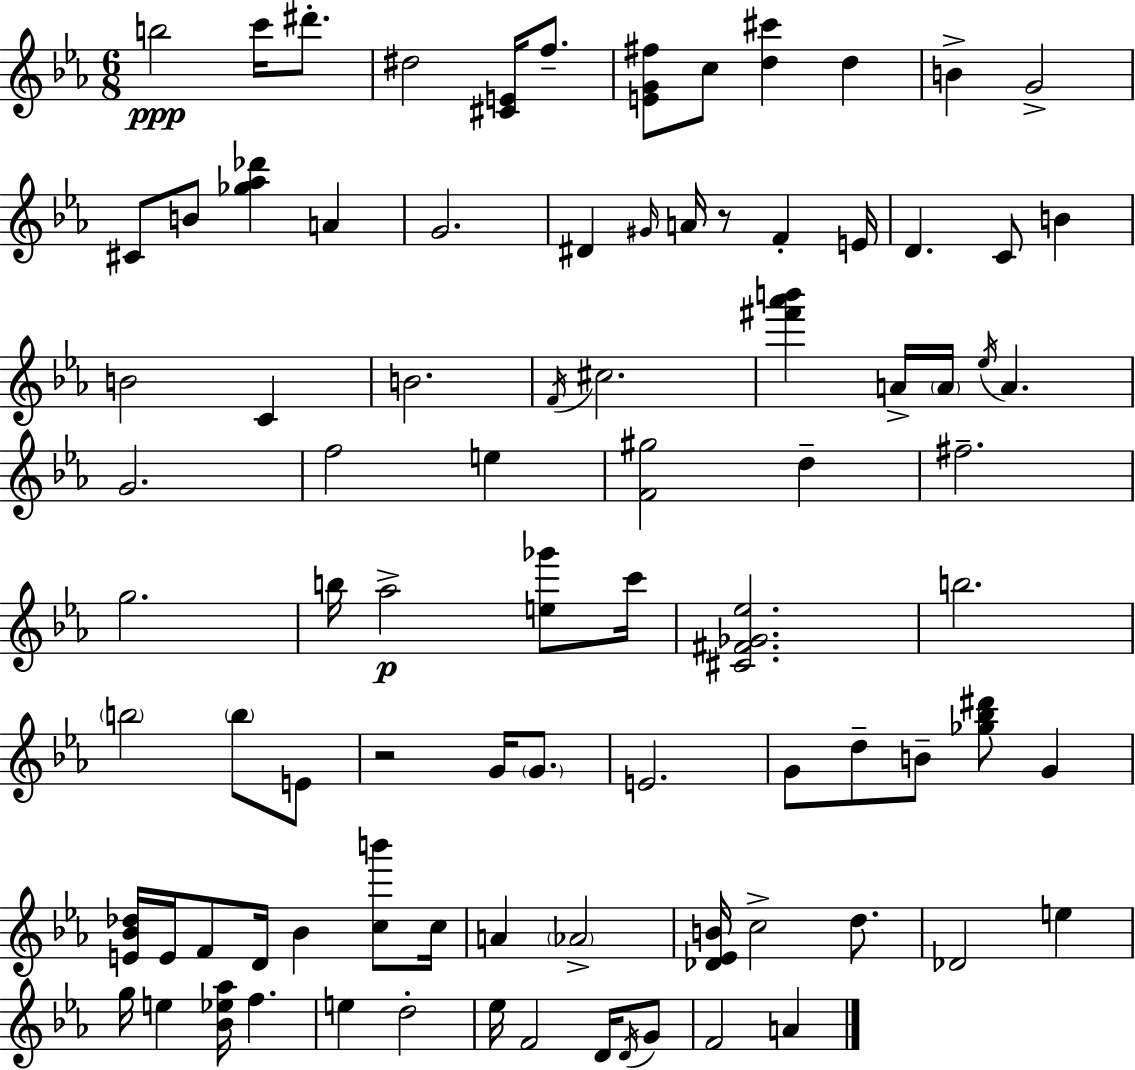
{
  \clef treble
  \numericTimeSignature
  \time 6/8
  \key ees \major
  b''2\ppp c'''16 dis'''8.-. | dis''2 <cis' e'>16 f''8.-- | <e' g' fis''>8 c''8 <d'' cis'''>4 d''4 | b'4-> g'2-> | \break cis'8 b'8 <ges'' aes'' des'''>4 a'4 | g'2. | dis'4 \grace { gis'16 } a'16 r8 f'4-. e'16 | d'4. c'8 b'4 | \break b'2 c'4 | b'2. | \acciaccatura { f'16 } cis''2. | <fis''' aes''' b'''>4 a'16-> \parenthesize a'16 \acciaccatura { ees''16 } a'4. | \break g'2. | f''2 e''4 | <f' gis''>2 d''4-- | fis''2.-- | \break g''2. | b''16 aes''2->\p <e'' ges'''>8 c'''16 | <cis' fis' ges' ees''>2. | b''2. | \break \parenthesize b''2 \parenthesize b''8 e'8 | r2 g'16 \parenthesize g'8. | e'2. | g'8 d''8-- b'8-- <ges'' bes'' dis'''>8 g'4 | \break <e' bes' des''>16 e'16 f'8 d'16 bes'4 <c'' b'''>8 c''16 | a'4 \parenthesize aes'2-> | <des' ees' b'>16 c''2-> d''8. | des'2 e''4 | \break g''16 e''4 <bes' ees'' aes''>16 f''4. | e''4 d''2-. | ees''16 f'2 d'16 \acciaccatura { d'16 } g'8 | f'2 a'4 | \break \bar "|."
}